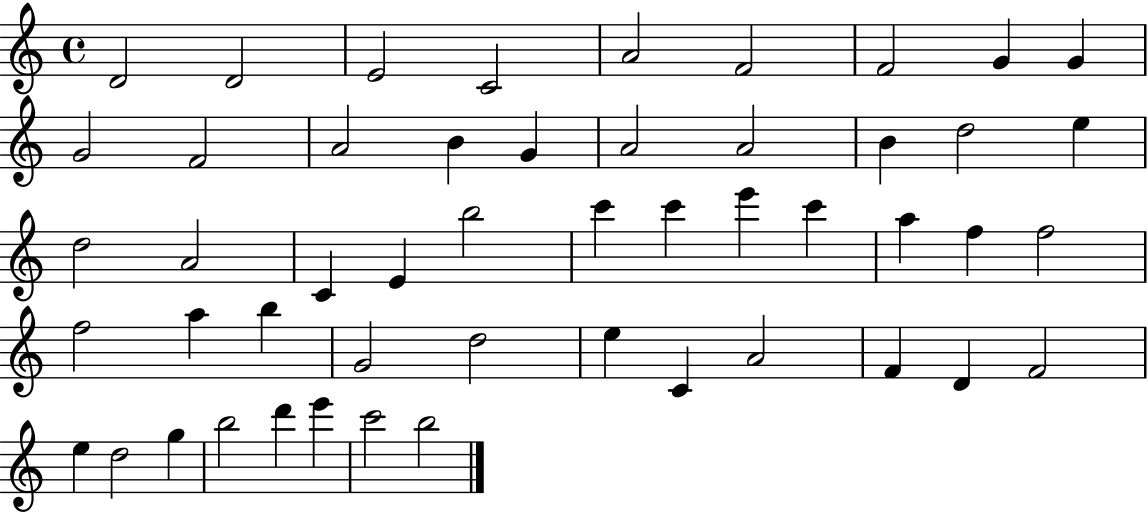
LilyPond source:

{
  \clef treble
  \time 4/4
  \defaultTimeSignature
  \key c \major
  d'2 d'2 | e'2 c'2 | a'2 f'2 | f'2 g'4 g'4 | \break g'2 f'2 | a'2 b'4 g'4 | a'2 a'2 | b'4 d''2 e''4 | \break d''2 a'2 | c'4 e'4 b''2 | c'''4 c'''4 e'''4 c'''4 | a''4 f''4 f''2 | \break f''2 a''4 b''4 | g'2 d''2 | e''4 c'4 a'2 | f'4 d'4 f'2 | \break e''4 d''2 g''4 | b''2 d'''4 e'''4 | c'''2 b''2 | \bar "|."
}